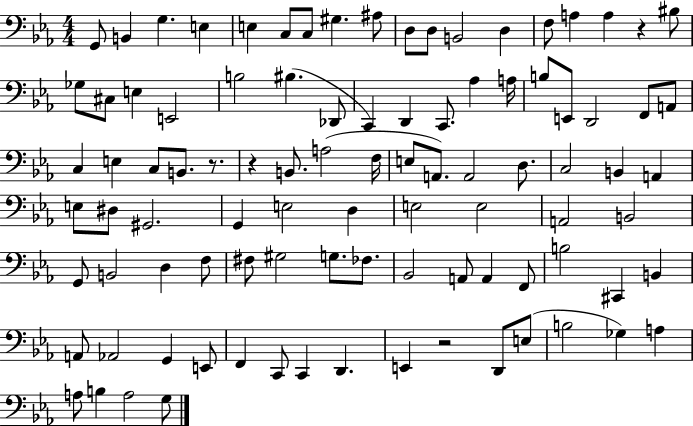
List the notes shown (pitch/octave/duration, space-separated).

G2/e B2/q G3/q. E3/q E3/q C3/e C3/e G#3/q. A#3/e D3/e D3/e B2/h D3/q F3/e A3/q A3/q R/q B#3/e Gb3/e C#3/e E3/q E2/h B3/h B#3/q. Db2/e C2/q D2/q C2/e. Ab3/q A3/s B3/e E2/e D2/h F2/e A2/e C3/q E3/q C3/e B2/e. R/e. R/q B2/e. A3/h F3/s E3/e A2/e. A2/h D3/e. C3/h B2/q A2/q E3/e D#3/e G#2/h. G2/q E3/h D3/q E3/h E3/h A2/h B2/h G2/e B2/h D3/q F3/e F#3/e G#3/h G3/e. Fb3/e. Bb2/h A2/e A2/q F2/e B3/h C#2/q B2/q A2/e Ab2/h G2/q E2/e F2/q C2/e C2/q D2/q. E2/q R/h D2/e E3/e B3/h Gb3/q A3/q A3/e B3/q A3/h G3/e